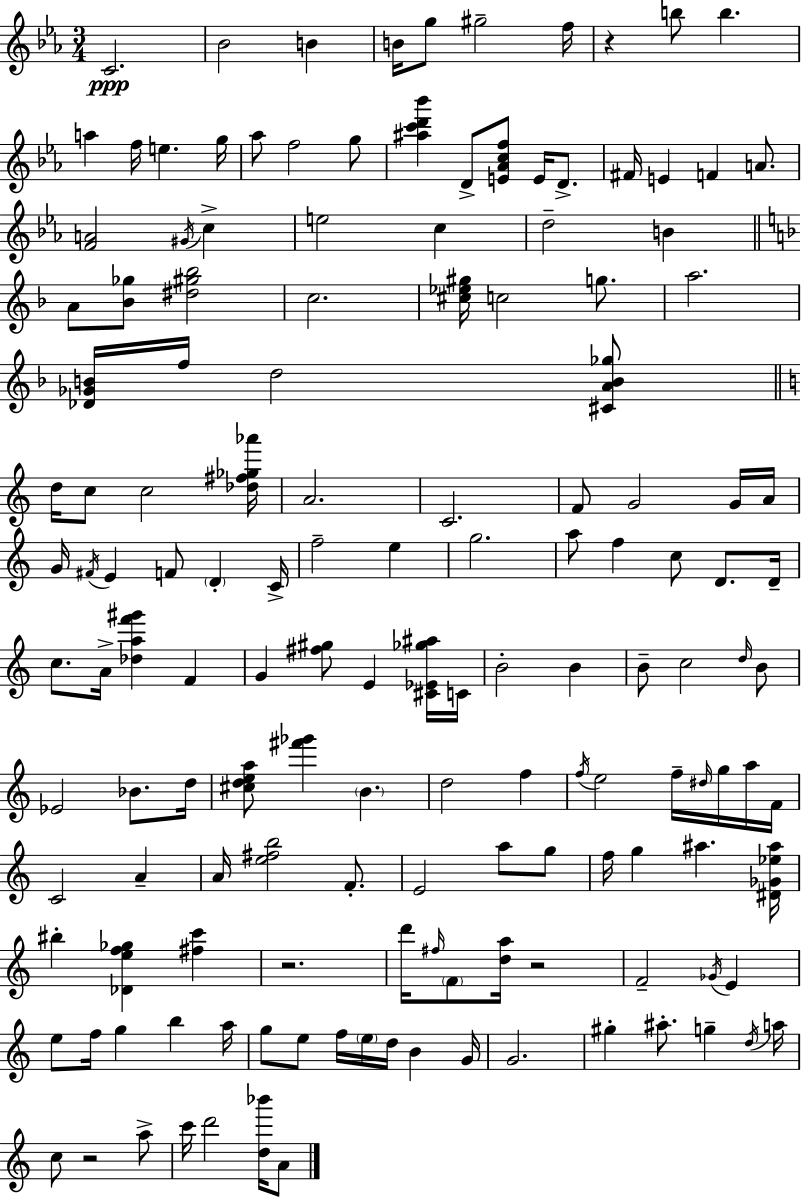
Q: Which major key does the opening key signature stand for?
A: Eb major